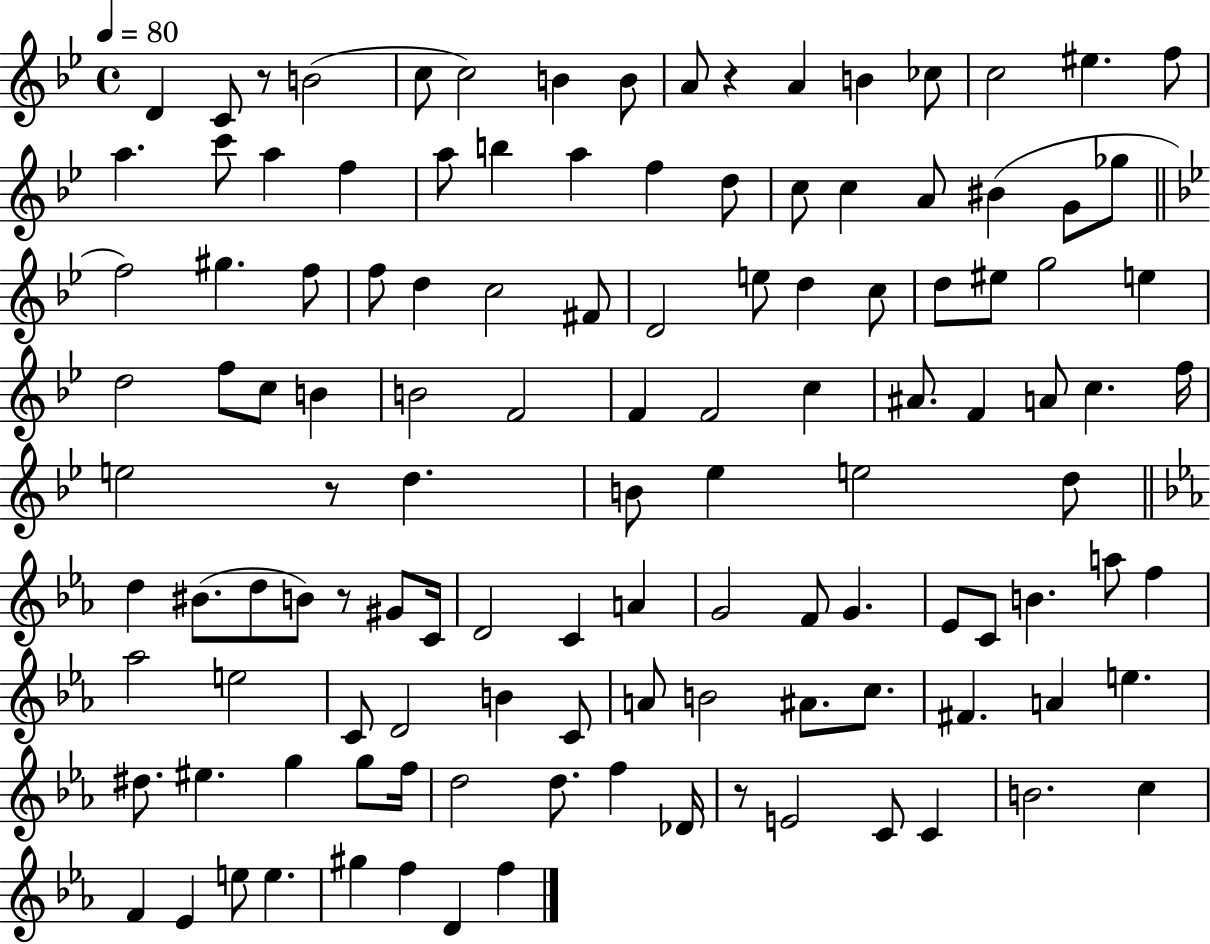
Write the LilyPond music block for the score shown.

{
  \clef treble
  \time 4/4
  \defaultTimeSignature
  \key bes \major
  \tempo 4 = 80
  d'4 c'8 r8 b'2( | c''8 c''2) b'4 b'8 | a'8 r4 a'4 b'4 ces''8 | c''2 eis''4. f''8 | \break a''4. c'''8 a''4 f''4 | a''8 b''4 a''4 f''4 d''8 | c''8 c''4 a'8 bis'4( g'8 ges''8 | \bar "||" \break \key bes \major f''2) gis''4. f''8 | f''8 d''4 c''2 fis'8 | d'2 e''8 d''4 c''8 | d''8 eis''8 g''2 e''4 | \break d''2 f''8 c''8 b'4 | b'2 f'2 | f'4 f'2 c''4 | ais'8. f'4 a'8 c''4. f''16 | \break e''2 r8 d''4. | b'8 ees''4 e''2 d''8 | \bar "||" \break \key ees \major d''4 bis'8.( d''8 b'8) r8 gis'8 c'16 | d'2 c'4 a'4 | g'2 f'8 g'4. | ees'8 c'8 b'4. a''8 f''4 | \break aes''2 e''2 | c'8 d'2 b'4 c'8 | a'8 b'2 ais'8. c''8. | fis'4. a'4 e''4. | \break dis''8. eis''4. g''4 g''8 f''16 | d''2 d''8. f''4 des'16 | r8 e'2 c'8 c'4 | b'2. c''4 | \break f'4 ees'4 e''8 e''4. | gis''4 f''4 d'4 f''4 | \bar "|."
}